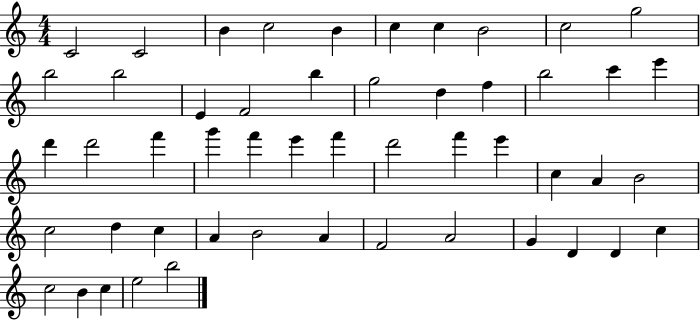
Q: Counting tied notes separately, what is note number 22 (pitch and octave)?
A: D6